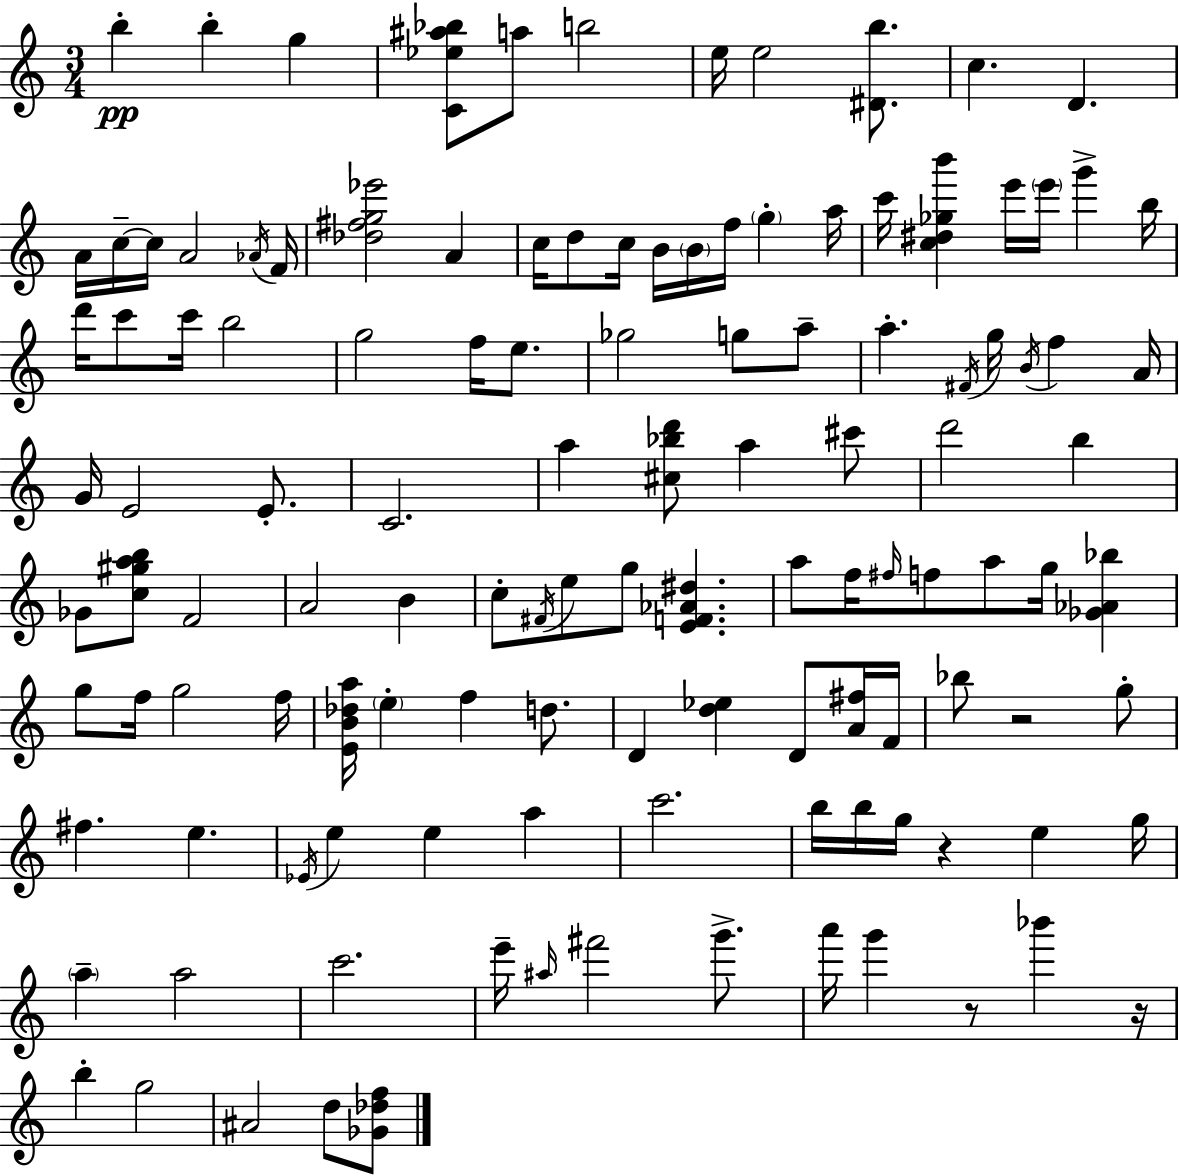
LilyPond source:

{
  \clef treble
  \numericTimeSignature
  \time 3/4
  \key c \major
  b''4-.\pp b''4-. g''4 | <c' ees'' ais'' bes''>8 a''8 b''2 | e''16 e''2 <dis' b''>8. | c''4. d'4. | \break a'16 c''16--~ c''16 a'2 \acciaccatura { aes'16 } f'16 | <des'' fis'' g'' ees'''>2 a'4 | c''16 d''8 c''16 b'16 \parenthesize b'16 f''16 \parenthesize g''4-. a''16 | c'''16 <c'' dis'' ges'' b'''>4 e'''16 \parenthesize e'''16 g'''4-> b''16 | \break d'''16 c'''8 c'''16 b''2 | g''2 f''16 e''8. | ges''2 g''8 a''8-- | a''4.-. \acciaccatura { fis'16 } g''16 \acciaccatura { b'16 } f''4 a'16 | \break g'16 e'2 e'8.-. | c'2. | a''4 <cis'' bes'' d'''>8 a''4 cis'''8 | d'''2 b''4 | \break ges'8 <c'' gis'' a'' b''>8 f'2 | a'2 b'4 | c''8-. \acciaccatura { fis'16 } e''8 g''8 <e' f' aes' dis''>4. | a''8 f''16 \grace { fis''16 } f''8 a''8 g''16 <ges' aes' bes''>4 | \break g''8 f''16 g''2 f''16 | <e' b' des'' a''>16 \parenthesize e''4-. f''4 d''8. | d'4 <d'' ees''>4 d'8 <a' fis''>16 f'16 | bes''8 r2 g''8-. | \break fis''4. e''4. | \acciaccatura { ees'16 } e''4 e''4 a''4 | c'''2. | b''16 b''16 g''16 r4 e''4 g''16 | \break \parenthesize a''4-- a''2 | c'''2. | e'''16-- \grace { ais''16 } fis'''2 g'''8.-> | a'''16 g'''4 r8 bes'''4 r16 | \break b''4-. g''2 | ais'2 d''8 <ges' des'' f''>8 | \bar "|."
}